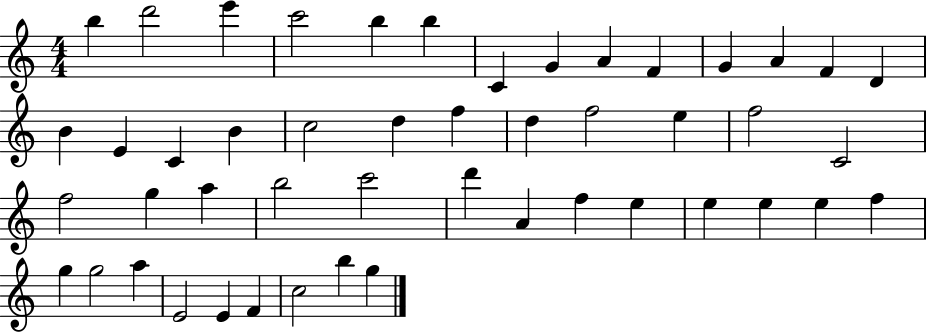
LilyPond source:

{
  \clef treble
  \numericTimeSignature
  \time 4/4
  \key c \major
  b''4 d'''2 e'''4 | c'''2 b''4 b''4 | c'4 g'4 a'4 f'4 | g'4 a'4 f'4 d'4 | \break b'4 e'4 c'4 b'4 | c''2 d''4 f''4 | d''4 f''2 e''4 | f''2 c'2 | \break f''2 g''4 a''4 | b''2 c'''2 | d'''4 a'4 f''4 e''4 | e''4 e''4 e''4 f''4 | \break g''4 g''2 a''4 | e'2 e'4 f'4 | c''2 b''4 g''4 | \bar "|."
}